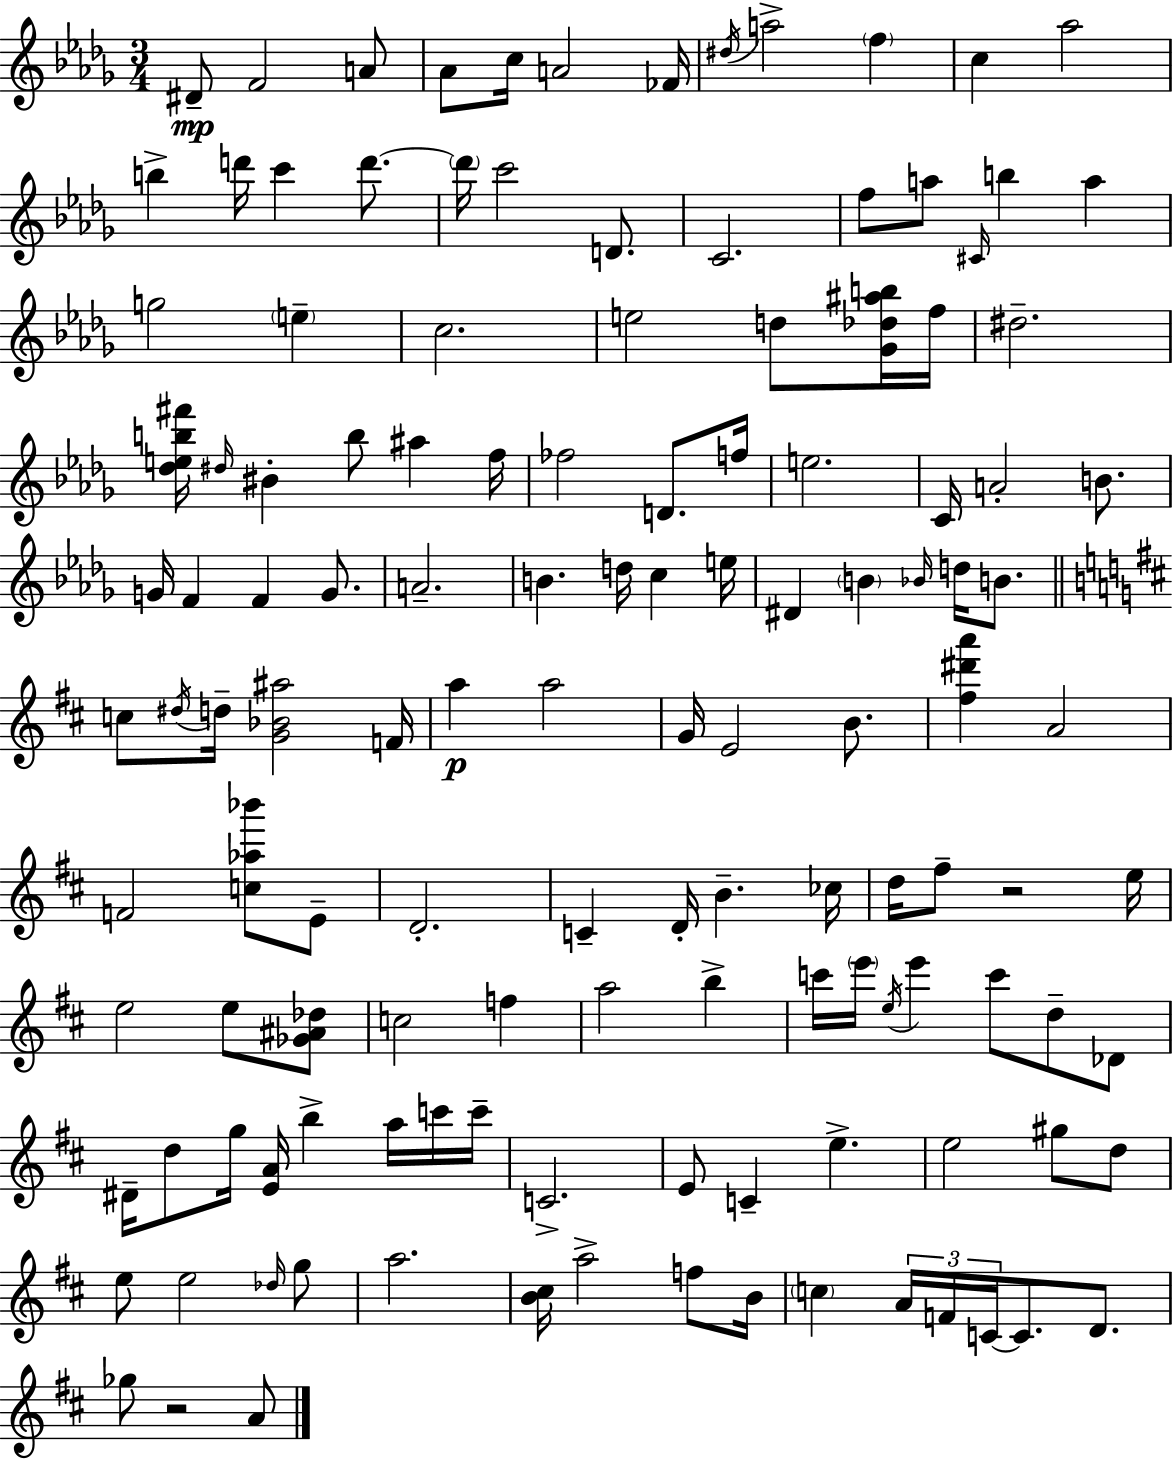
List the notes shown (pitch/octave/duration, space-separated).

D#4/e F4/h A4/e Ab4/e C5/s A4/h Fb4/s {D#5/s} A5/h F5/q C5/q Ab5/h B5/q D6/s C6/q D6/e. D6/s C6/h D4/e. C4/h. F5/e A5/e {C#4/s} B5/q A5/q G5/h E5/q C5/h. E5/h D5/e [Gb4,Db5,A#5,B5]/s F5/s D#5/h. [Db5,E5,B5,F#6]/s {D#5/s} B#4/q B5/e A#5/q F5/s Fb5/h D4/e. F5/s E5/h. C4/s A4/h B4/e. G4/s F4/q F4/q G4/e. A4/h. B4/q. D5/s C5/q E5/s D#4/q B4/q {Bb4/s} D5/s B4/e. C5/e {D#5/s} D5/s [G4,Bb4,A#5]/h F4/s A5/q A5/h G4/s E4/h B4/e. [F#5,D#6,A6]/q A4/h F4/h [C5,Ab5,Bb6]/e E4/e D4/h. C4/q D4/s B4/q. Cb5/s D5/s F#5/e R/h E5/s E5/h E5/e [Gb4,A#4,Db5]/e C5/h F5/q A5/h B5/q C6/s E6/s {E5/s} E6/q C6/e D5/e Db4/e D#4/s D5/e G5/s [E4,A4]/s B5/q A5/s C6/s C6/s C4/h. E4/e C4/q E5/q. E5/h G#5/e D5/e E5/e E5/h {Db5/s} G5/e A5/h. [B4,C#5]/s A5/h F5/e B4/s C5/q 3(A4/s F4/s C4/s) C4/e. D4/e. Gb5/e R/h A4/e